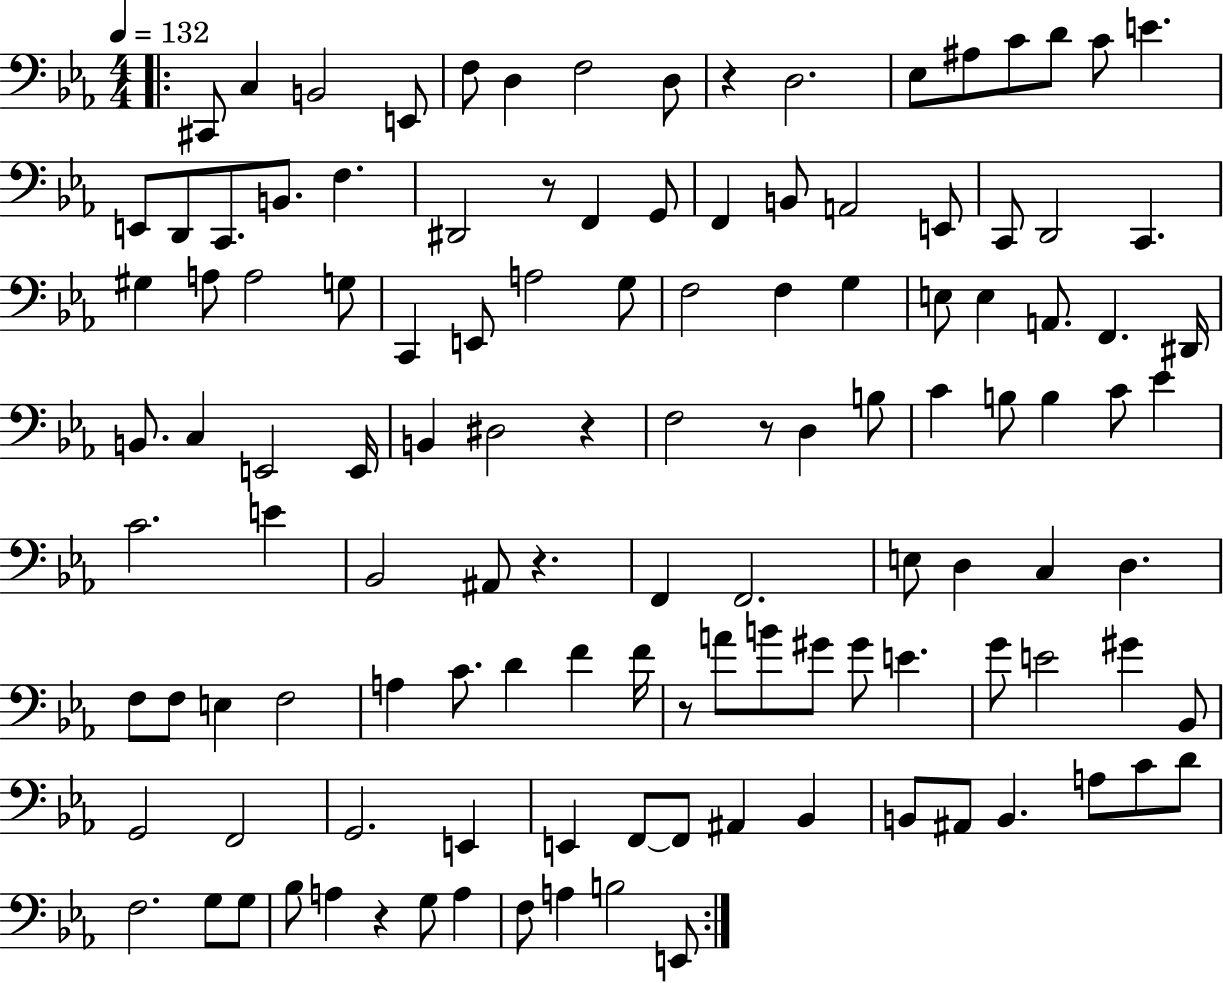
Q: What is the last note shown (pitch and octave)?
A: E2